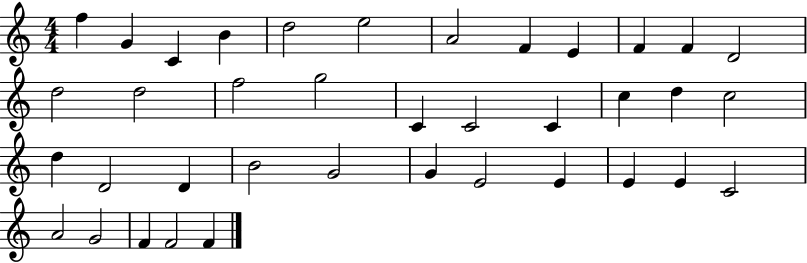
F5/q G4/q C4/q B4/q D5/h E5/h A4/h F4/q E4/q F4/q F4/q D4/h D5/h D5/h F5/h G5/h C4/q C4/h C4/q C5/q D5/q C5/h D5/q D4/h D4/q B4/h G4/h G4/q E4/h E4/q E4/q E4/q C4/h A4/h G4/h F4/q F4/h F4/q